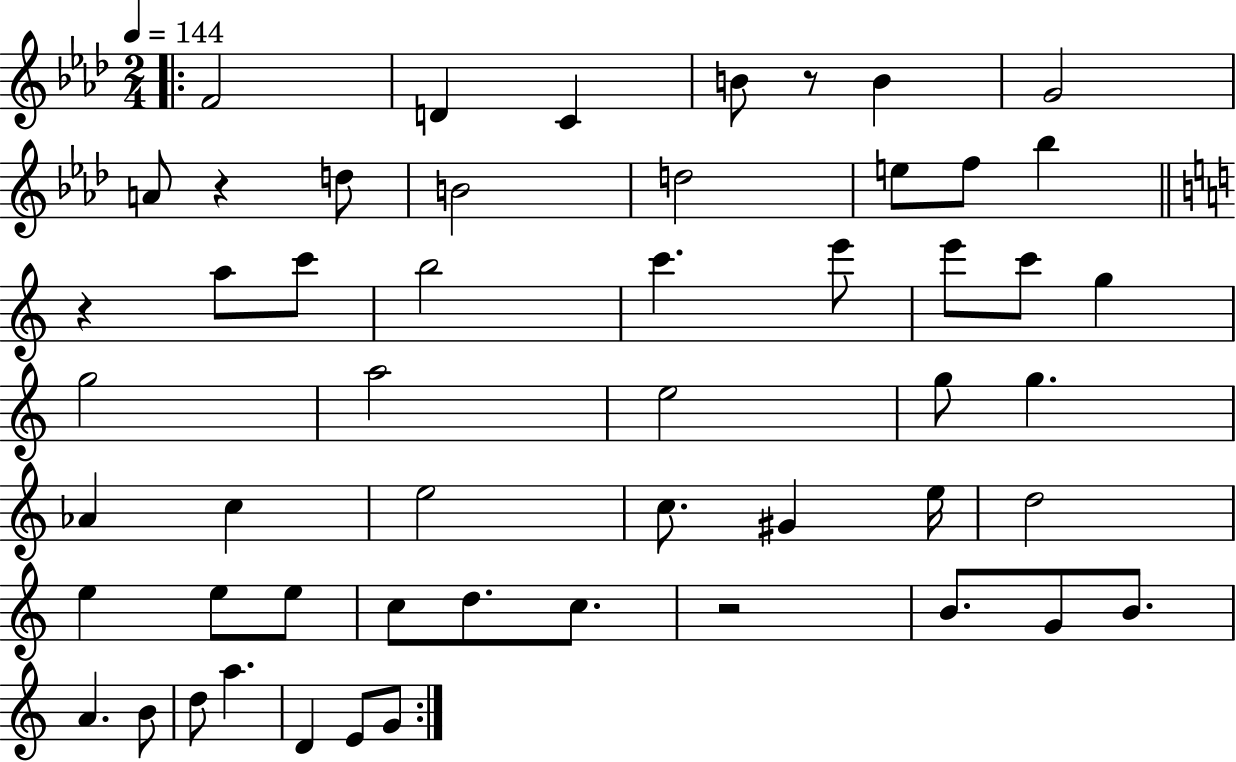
X:1
T:
M:2/4
L:1/8
Q:1/4=144
K:Ab
|: F4 | =D2 C2 | =B z =B2 | G4 |
=A z2 =d | =B4 | =d4 | =e f b2 ||
K:C
z2 a c' | b4 | c'3 e' | e' c' g2 |
g4 | a4 | e4 | g g3 |
_A2 c2 | e4 | c3/2 ^G2 e/2 | d4 |
e2 e e | c d3/2 c3/2 | z4 | B3/2 G B3/2 |
A3 B | d a3 | D2 E G :|